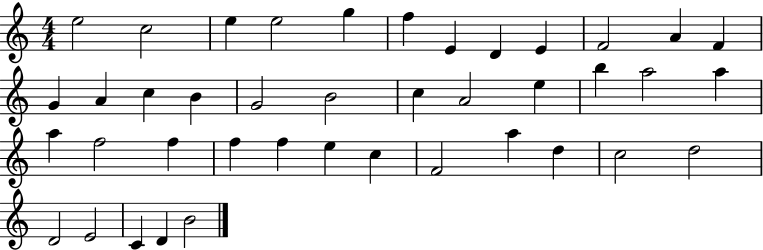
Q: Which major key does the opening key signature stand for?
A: C major